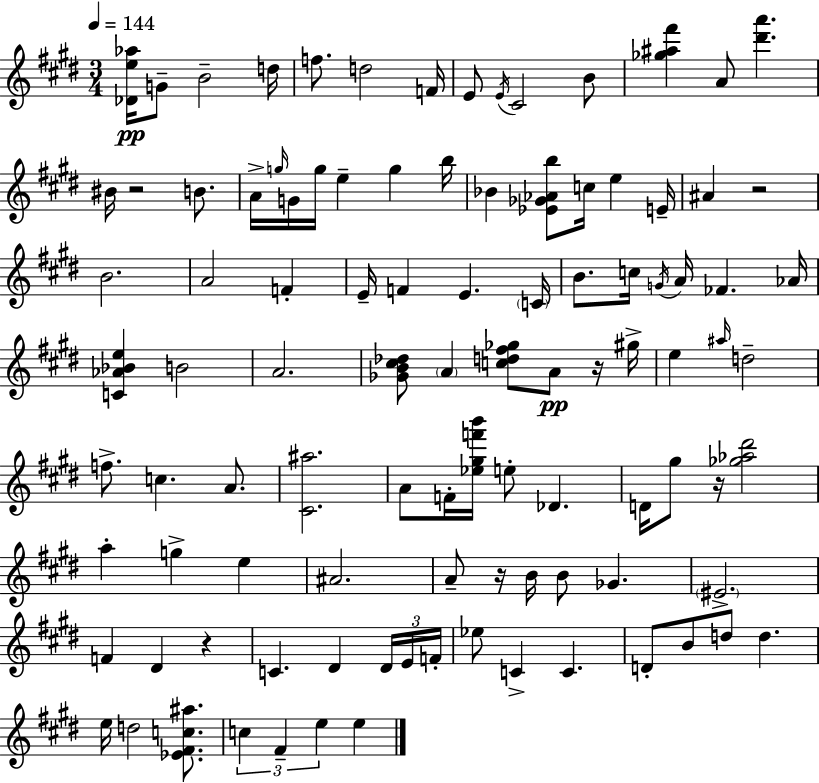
[Db4,E5,Ab5]/s G4/e B4/h D5/s F5/e. D5/h F4/s E4/e {E4/s} C#4/h B4/e [Gb5,A#5,F#6]/q A4/e [D#6,A6]/q. B#4/s R/h B4/e. A4/s {G5/s} G4/s G5/s E5/q G5/q B5/s Bb4/q [Eb4,Gb4,Ab4,B5]/e C5/s E5/q E4/s A#4/q R/h B4/h. A4/h F4/q E4/s F4/q E4/q. C4/s B4/e. C5/s {G4/s} A4/s Fb4/q. Ab4/s [C4,Ab4,Bb4,E5]/q B4/h A4/h. [Gb4,B4,C#5,Db5]/e A4/q [C5,D5,F#5,Gb5]/e A4/e R/s G#5/s E5/q {A#5/s} D5/h F5/e. C5/q. A4/e. [C#4,A#5]/h. A4/e F4/s [Eb5,G#5,F6,B6]/s E5/e Db4/q. D4/s G#5/e R/s [Gb5,Ab5,D#6]/h A5/q G5/q E5/q A#4/h. A4/e R/s B4/s B4/e Gb4/q. E#4/h. F4/q D#4/q R/q C4/q. D#4/q 3(D#4/s E4/s F4/s) Eb5/e C4/q C4/q. D4/e B4/e D5/e D5/q. E5/s D5/h [Eb4,F#4,C5,A#5]/e. 3(C5/q F#4/q E5/q) E5/q